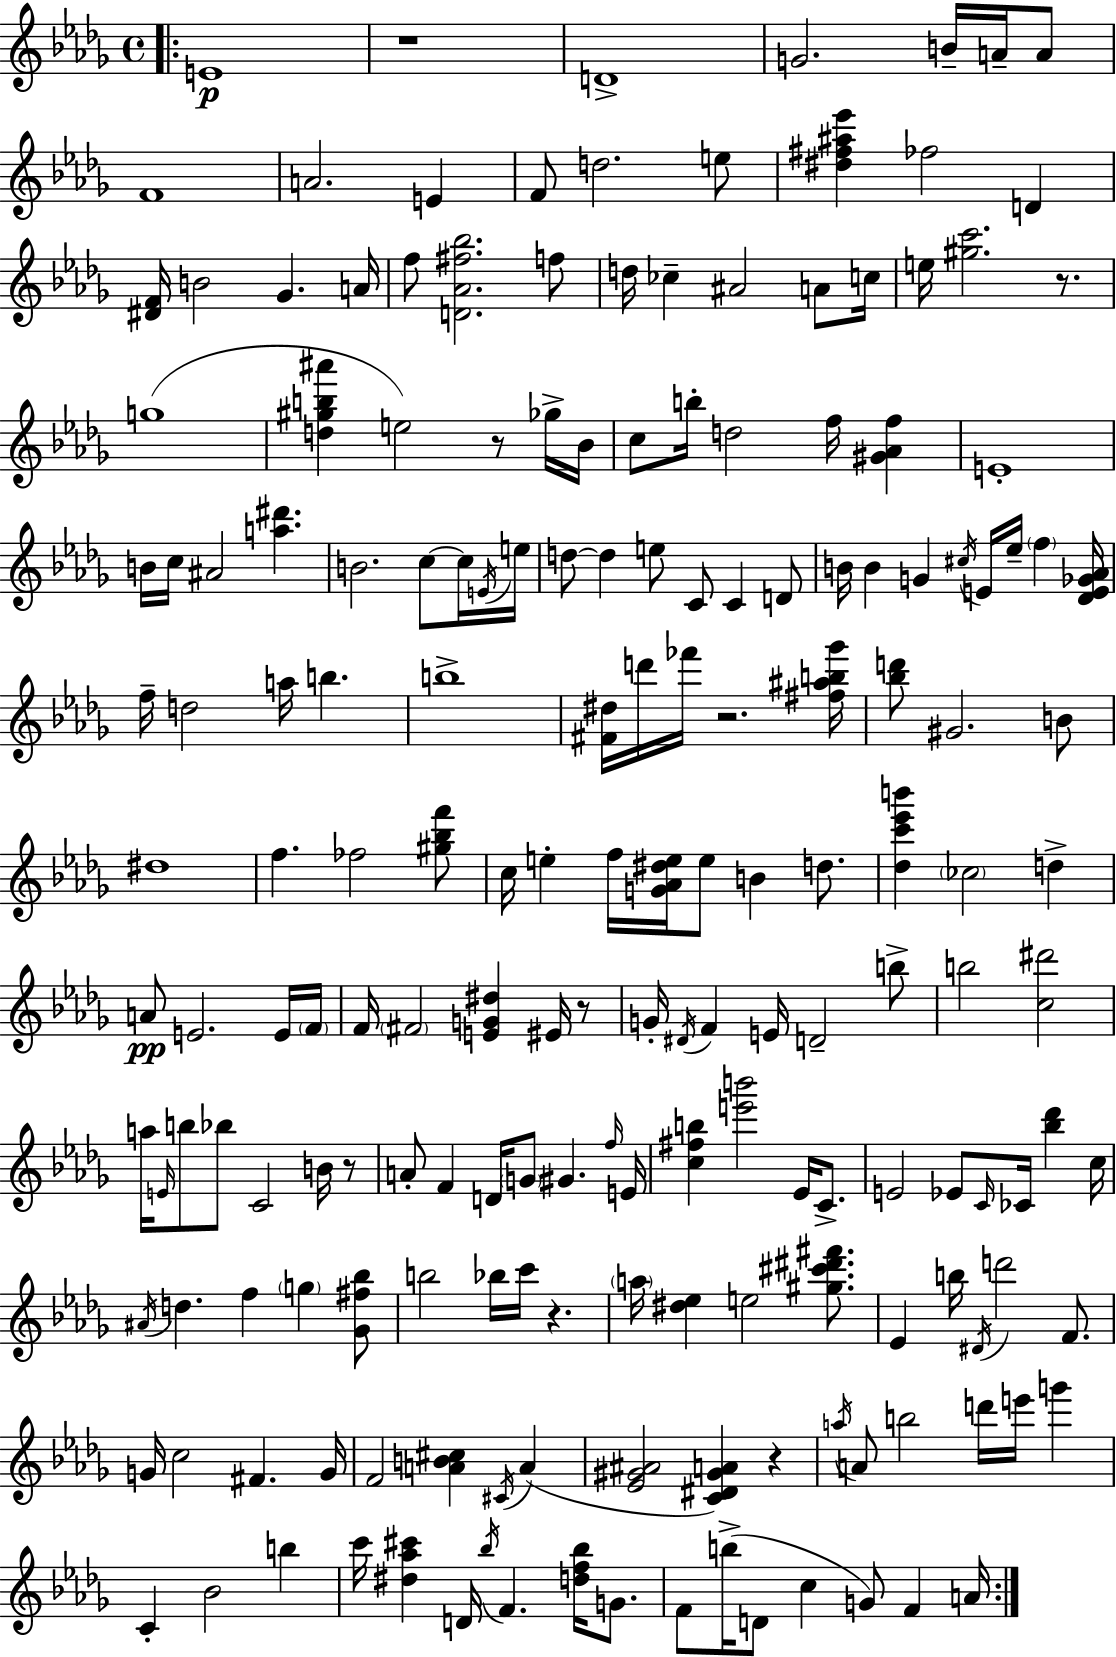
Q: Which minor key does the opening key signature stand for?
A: Bb minor